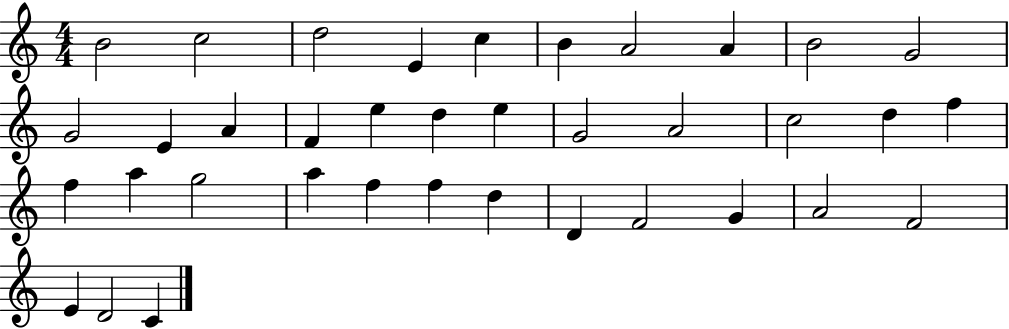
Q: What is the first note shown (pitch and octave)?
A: B4